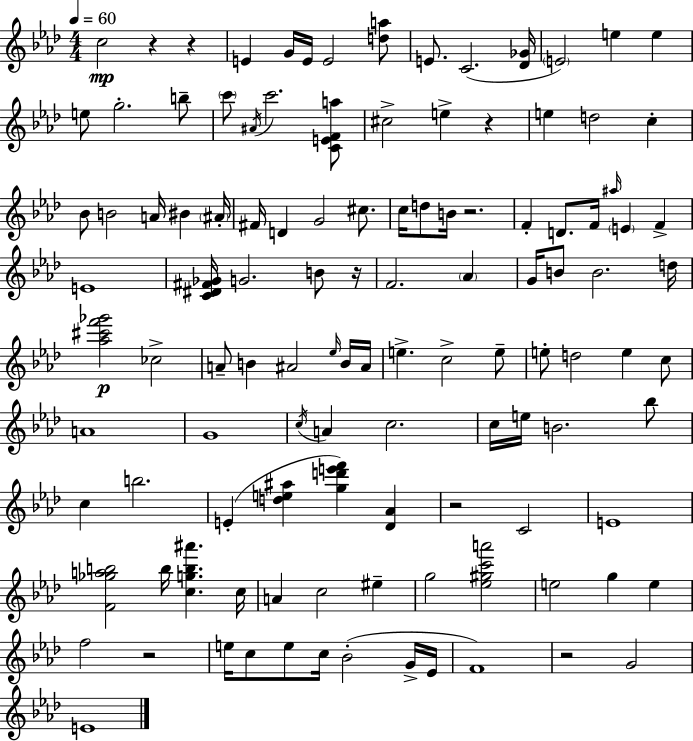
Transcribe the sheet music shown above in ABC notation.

X:1
T:
M:4/4
L:1/8
Q:1/4=60
K:Ab
!mp!c4 z2 z2 | =E2 G/2 =E/2 =E4 [=d=a] | =E3/2 (C6 [D_G]/2 | =E4) =e2 =e2 |
=e .g6 !tenuto!=b | c' {/^A/2} c'6 [C=EF=a] | !accent!^c4 !accent!=e2 z2 | =e2 =d4 .c2 |
B =B4 =A/2 ^B2 .^A/2 | ^F/2 =D2 G4 ^c3/2 | c/2 =d =B/2 z6 | .F2 =D3/2 F/2 {^a/2} =E2 !accent!F2 |
=E8 | [C^D^F_G]/2 =G6 =B z/2 | F6 A2 | G/2 =B =B6 =d/2 |
!p![a^c'f'_g']4 !accent!_c4 | !tenuto!=A =B2 ^A4 {e/2} =B/2 ^A/2 | !accent!=e3 !accent!c4 !tenuto!=e | .=e =d4 =e2 c |
=A8 | G8 | {/c/2} =A2 c6 | c/2 =e/2 =B6 _b |
c2 =b6 | (.=E2 [=d=e^a]2 [g=d'=e'f']2) [_D_A]2 | z4 C4 | =E8 |
[F_g=a=b]4 =b/2 [c=g=b^a']3 c/2 | =A2 c4 !tenuto!^e2 | g4 [e^gc'=a']4 | =e4 g2 =e2 |
f4 z4 | =e/2 c =e c/2 (.B4 !accent!G/2 _E/2 | F8) | z4 G4 |
=E8 |]